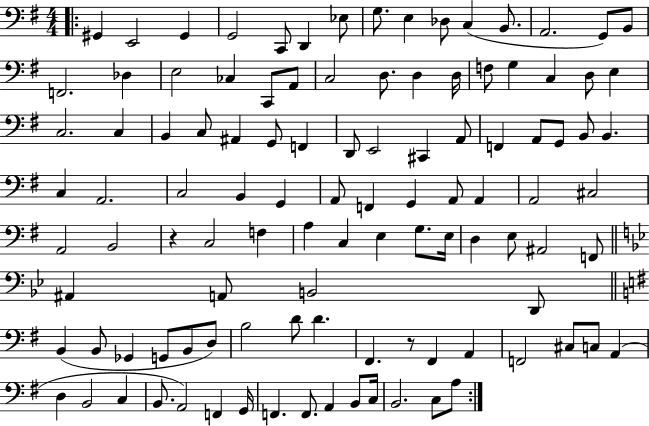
X:1
T:
M:4/4
L:1/8
K:G clef=bass
|: ^G,,2 E,,4 ^G,,2 | G,,4 C,, D,,2 _E, | G,3/2 E,2 _D, (C,2 B,,3/2 | A,,6 G,,) B,, |
=F,,6 _D,2 | E,4 _C,2 =C,, A,, | C,4 D,3/2 D,2 D,/2 | =F, G,2 C,2 D, E,2 |
C,6 C,2 | B,,2 C, ^A,,2 G,, =F,,2 | D,, E,,4 ^C,,2 A,, | =F,,2 A,, G,, B,, B,,3 |
C,2 A,,6 | C,4 B,,2 G,,2 | A,, =F,,2 G,,2 A,, A,,2 | A,,4 ^C,4 |
A,,4 B,,4 | z2 C,4 =F,2 | A,2 C,2 E,2 G,3/2 E,/2 | D,2 E, ^A,,4 =F,, ||
K:Gm clef=bass
^A,,2 =A,, =B,,4 D,, ||
K:G clef=bass
(B,,2 B,, _G,,2 =G,, B,, D,) | B,4 D D3 | F,,3 z F,,2 A,,2 | =F,,4 ^C, =C, (A,,2 |
D,2 B,,4 C,2 | B,,3/2 A,,4) =F,,2 G,,/2 | =F,,3 =F,,3/2 A,,2 B,, C,/2 | B,,6 C, A, :|